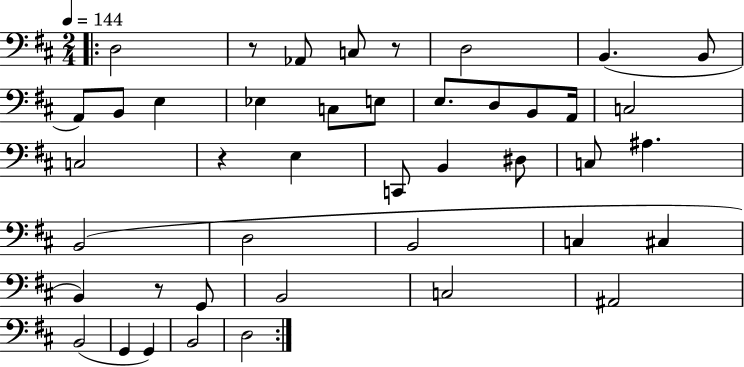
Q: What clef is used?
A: bass